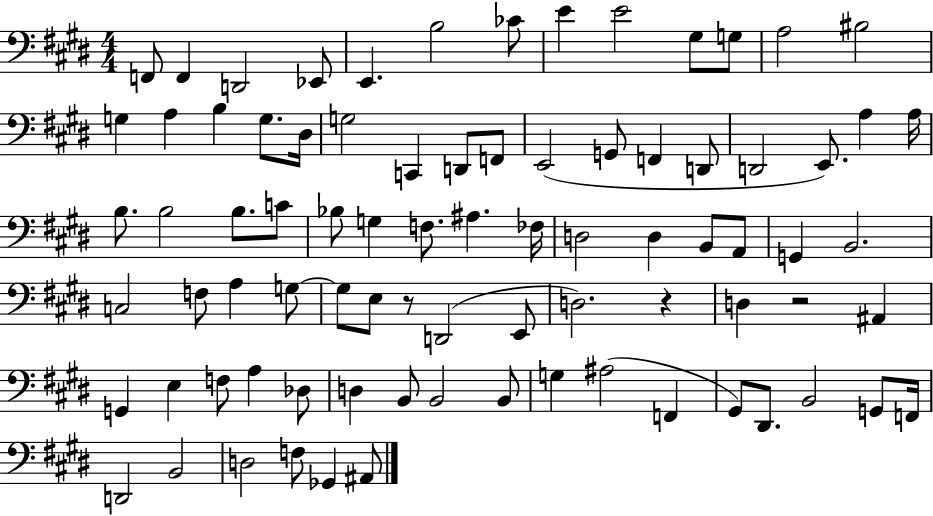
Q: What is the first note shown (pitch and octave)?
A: F2